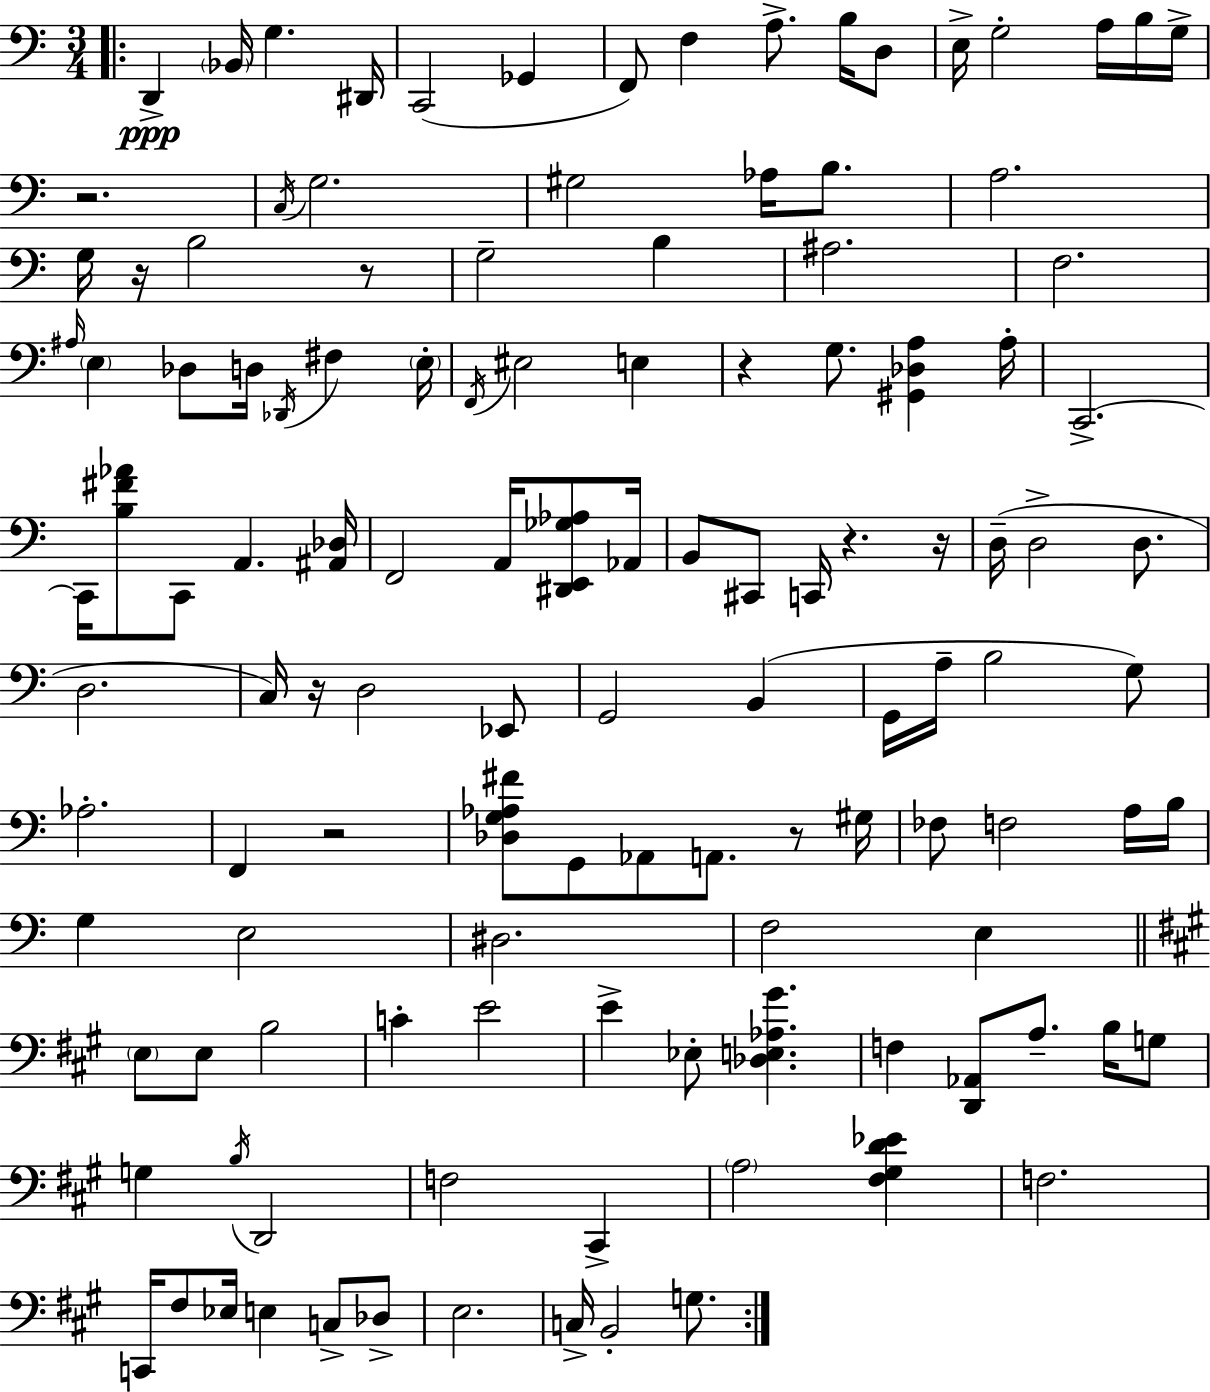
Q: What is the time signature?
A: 3/4